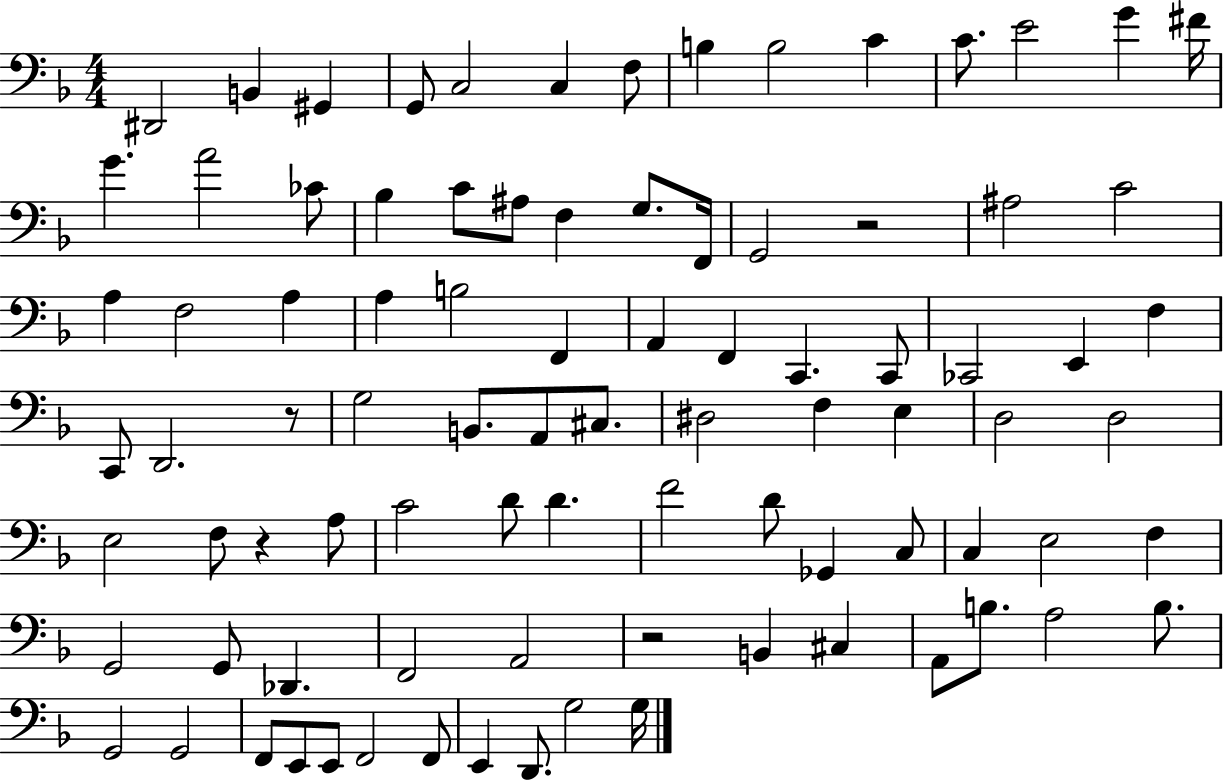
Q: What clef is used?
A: bass